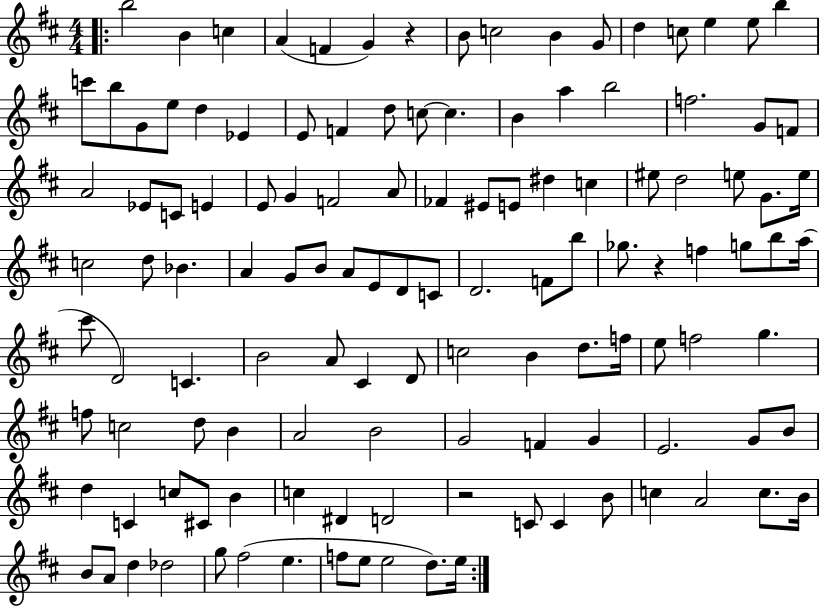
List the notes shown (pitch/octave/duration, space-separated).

B5/h B4/q C5/q A4/q F4/q G4/q R/q B4/e C5/h B4/q G4/e D5/q C5/e E5/q E5/e B5/q C6/e B5/e G4/e E5/e D5/q Eb4/q E4/e F4/q D5/e C5/e C5/q. B4/q A5/q B5/h F5/h. G4/e F4/e A4/h Eb4/e C4/e E4/q E4/e G4/q F4/h A4/e Fb4/q E#4/e E4/e D#5/q C5/q E#5/e D5/h E5/e G4/e. E5/s C5/h D5/e Bb4/q. A4/q G4/e B4/e A4/e E4/e D4/e C4/e D4/h. F4/e B5/e Gb5/e. R/q F5/q G5/e B5/e A5/s C#6/e D4/h C4/q. B4/h A4/e C#4/q D4/e C5/h B4/q D5/e. F5/s E5/e F5/h G5/q. F5/e C5/h D5/e B4/q A4/h B4/h G4/h F4/q G4/q E4/h. G4/e B4/e D5/q C4/q C5/e C#4/e B4/q C5/q D#4/q D4/h R/h C4/e C4/q B4/e C5/q A4/h C5/e. B4/s B4/e A4/e D5/q Db5/h G5/e F#5/h E5/q. F5/e E5/e E5/h D5/e. E5/s